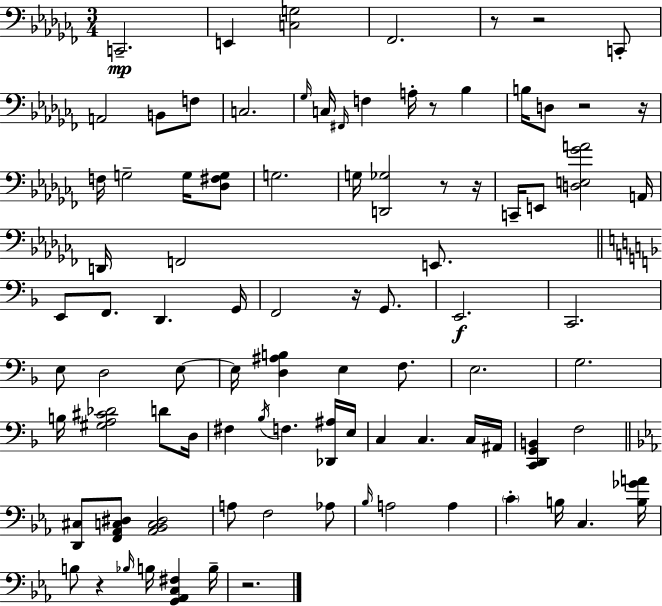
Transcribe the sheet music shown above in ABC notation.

X:1
T:
M:3/4
L:1/8
K:Abm clef=bass
!mp!!tenuto!=C,,6 | =E,,2 [=C,=G,]4 | F,,6 | z z4 .=C,, |
=A,,4 =B,, =F, | =C,6 | {G,/2} =C,/2 {^F,,/2} =F,2 .=A,/2 z B,2 | =B,/2 =D, z4 z/2 |
=F,/2 !tenuto!=G,4 =G,/2 [D,^F,=G,] | =G,6 | =G,/2 [=D,,_G,]4 z z/2 | !tenuto!=C,,/2 =E,, [=D,=E,G=A]4 =A,,/2 |
=D,,/2 =F,,4 =E,,3/2 ||
K:F clef=bass
E,, F,,3/2 D,,3 G,,/2 | F,,4 z/2 G,,3/2 | !f!E,,6 | C,,6 |
E, D,4 E,- | E,/2 [D,^A,=B,]2 E,2 F,3/2 | E,6 | G,6 |
=B,/2 [^G,A,^C_D]4 =D =D,/2 | ^F,2 {/B,/2} =F,3 [_D,,^A,]/2 E,/2 | C,2 C,3 C,/2 ^A,,/2 | [C,,D,,G,,=B,,]2 F,4 ||
K:Eb clef=bass
[D,,^C,] [F,,A,,=C,^D,] [A,,B,,=C,^D,]4 | =A, F,4 _A, | {B,/2} =A,4 =A,2 | .C2 =B,/2 C,3 [=B,_G=A]/2 |
=B, z2 {_B,/2} =B,/2 [G,,A,,C,^F,]2 !tenuto!=B,/2 | z6 |]